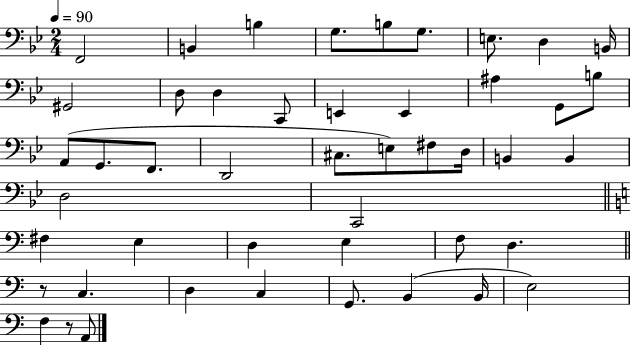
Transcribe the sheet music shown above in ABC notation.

X:1
T:
M:2/4
L:1/8
Q:1/4=90
K:Bb clef=bass
F,,4 | =B,,2 =B,2 | G,3/2 =B, G,3/2 | =E,3/2 D,2 =B,,/2 |
^G,,4 | D, D,2 C,, | =E,,2 =E,,2 | ^A,2 G,, =B, |
(A,, G,,3/2 F,,3/2 | D,,4 | ^C,3/2 =E,) ^F, D,/2 | =B,,2 =B,,2 |
D,4 | C,,4 ||
K:C clef=bass
^F,2 E,2 | D,2 E,2 | F, D,3 ||
K:C clef=bass
z C,3 | D,2 C,2 | G,,3/2 (B,,2 B,,/2 | E,4) |
F,2 z A,, |]